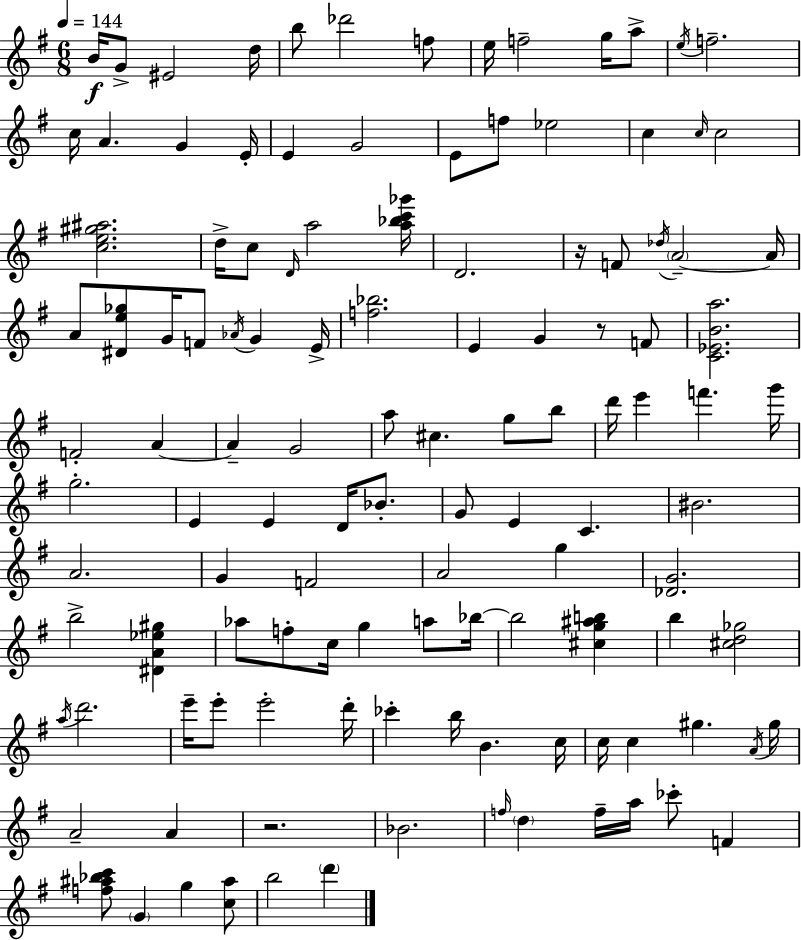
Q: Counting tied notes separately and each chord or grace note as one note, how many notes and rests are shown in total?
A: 120